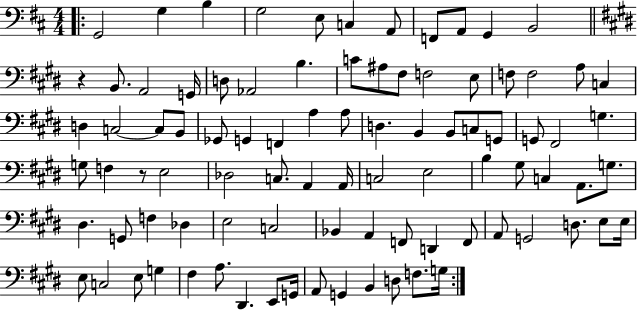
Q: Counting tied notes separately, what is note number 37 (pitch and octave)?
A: B2